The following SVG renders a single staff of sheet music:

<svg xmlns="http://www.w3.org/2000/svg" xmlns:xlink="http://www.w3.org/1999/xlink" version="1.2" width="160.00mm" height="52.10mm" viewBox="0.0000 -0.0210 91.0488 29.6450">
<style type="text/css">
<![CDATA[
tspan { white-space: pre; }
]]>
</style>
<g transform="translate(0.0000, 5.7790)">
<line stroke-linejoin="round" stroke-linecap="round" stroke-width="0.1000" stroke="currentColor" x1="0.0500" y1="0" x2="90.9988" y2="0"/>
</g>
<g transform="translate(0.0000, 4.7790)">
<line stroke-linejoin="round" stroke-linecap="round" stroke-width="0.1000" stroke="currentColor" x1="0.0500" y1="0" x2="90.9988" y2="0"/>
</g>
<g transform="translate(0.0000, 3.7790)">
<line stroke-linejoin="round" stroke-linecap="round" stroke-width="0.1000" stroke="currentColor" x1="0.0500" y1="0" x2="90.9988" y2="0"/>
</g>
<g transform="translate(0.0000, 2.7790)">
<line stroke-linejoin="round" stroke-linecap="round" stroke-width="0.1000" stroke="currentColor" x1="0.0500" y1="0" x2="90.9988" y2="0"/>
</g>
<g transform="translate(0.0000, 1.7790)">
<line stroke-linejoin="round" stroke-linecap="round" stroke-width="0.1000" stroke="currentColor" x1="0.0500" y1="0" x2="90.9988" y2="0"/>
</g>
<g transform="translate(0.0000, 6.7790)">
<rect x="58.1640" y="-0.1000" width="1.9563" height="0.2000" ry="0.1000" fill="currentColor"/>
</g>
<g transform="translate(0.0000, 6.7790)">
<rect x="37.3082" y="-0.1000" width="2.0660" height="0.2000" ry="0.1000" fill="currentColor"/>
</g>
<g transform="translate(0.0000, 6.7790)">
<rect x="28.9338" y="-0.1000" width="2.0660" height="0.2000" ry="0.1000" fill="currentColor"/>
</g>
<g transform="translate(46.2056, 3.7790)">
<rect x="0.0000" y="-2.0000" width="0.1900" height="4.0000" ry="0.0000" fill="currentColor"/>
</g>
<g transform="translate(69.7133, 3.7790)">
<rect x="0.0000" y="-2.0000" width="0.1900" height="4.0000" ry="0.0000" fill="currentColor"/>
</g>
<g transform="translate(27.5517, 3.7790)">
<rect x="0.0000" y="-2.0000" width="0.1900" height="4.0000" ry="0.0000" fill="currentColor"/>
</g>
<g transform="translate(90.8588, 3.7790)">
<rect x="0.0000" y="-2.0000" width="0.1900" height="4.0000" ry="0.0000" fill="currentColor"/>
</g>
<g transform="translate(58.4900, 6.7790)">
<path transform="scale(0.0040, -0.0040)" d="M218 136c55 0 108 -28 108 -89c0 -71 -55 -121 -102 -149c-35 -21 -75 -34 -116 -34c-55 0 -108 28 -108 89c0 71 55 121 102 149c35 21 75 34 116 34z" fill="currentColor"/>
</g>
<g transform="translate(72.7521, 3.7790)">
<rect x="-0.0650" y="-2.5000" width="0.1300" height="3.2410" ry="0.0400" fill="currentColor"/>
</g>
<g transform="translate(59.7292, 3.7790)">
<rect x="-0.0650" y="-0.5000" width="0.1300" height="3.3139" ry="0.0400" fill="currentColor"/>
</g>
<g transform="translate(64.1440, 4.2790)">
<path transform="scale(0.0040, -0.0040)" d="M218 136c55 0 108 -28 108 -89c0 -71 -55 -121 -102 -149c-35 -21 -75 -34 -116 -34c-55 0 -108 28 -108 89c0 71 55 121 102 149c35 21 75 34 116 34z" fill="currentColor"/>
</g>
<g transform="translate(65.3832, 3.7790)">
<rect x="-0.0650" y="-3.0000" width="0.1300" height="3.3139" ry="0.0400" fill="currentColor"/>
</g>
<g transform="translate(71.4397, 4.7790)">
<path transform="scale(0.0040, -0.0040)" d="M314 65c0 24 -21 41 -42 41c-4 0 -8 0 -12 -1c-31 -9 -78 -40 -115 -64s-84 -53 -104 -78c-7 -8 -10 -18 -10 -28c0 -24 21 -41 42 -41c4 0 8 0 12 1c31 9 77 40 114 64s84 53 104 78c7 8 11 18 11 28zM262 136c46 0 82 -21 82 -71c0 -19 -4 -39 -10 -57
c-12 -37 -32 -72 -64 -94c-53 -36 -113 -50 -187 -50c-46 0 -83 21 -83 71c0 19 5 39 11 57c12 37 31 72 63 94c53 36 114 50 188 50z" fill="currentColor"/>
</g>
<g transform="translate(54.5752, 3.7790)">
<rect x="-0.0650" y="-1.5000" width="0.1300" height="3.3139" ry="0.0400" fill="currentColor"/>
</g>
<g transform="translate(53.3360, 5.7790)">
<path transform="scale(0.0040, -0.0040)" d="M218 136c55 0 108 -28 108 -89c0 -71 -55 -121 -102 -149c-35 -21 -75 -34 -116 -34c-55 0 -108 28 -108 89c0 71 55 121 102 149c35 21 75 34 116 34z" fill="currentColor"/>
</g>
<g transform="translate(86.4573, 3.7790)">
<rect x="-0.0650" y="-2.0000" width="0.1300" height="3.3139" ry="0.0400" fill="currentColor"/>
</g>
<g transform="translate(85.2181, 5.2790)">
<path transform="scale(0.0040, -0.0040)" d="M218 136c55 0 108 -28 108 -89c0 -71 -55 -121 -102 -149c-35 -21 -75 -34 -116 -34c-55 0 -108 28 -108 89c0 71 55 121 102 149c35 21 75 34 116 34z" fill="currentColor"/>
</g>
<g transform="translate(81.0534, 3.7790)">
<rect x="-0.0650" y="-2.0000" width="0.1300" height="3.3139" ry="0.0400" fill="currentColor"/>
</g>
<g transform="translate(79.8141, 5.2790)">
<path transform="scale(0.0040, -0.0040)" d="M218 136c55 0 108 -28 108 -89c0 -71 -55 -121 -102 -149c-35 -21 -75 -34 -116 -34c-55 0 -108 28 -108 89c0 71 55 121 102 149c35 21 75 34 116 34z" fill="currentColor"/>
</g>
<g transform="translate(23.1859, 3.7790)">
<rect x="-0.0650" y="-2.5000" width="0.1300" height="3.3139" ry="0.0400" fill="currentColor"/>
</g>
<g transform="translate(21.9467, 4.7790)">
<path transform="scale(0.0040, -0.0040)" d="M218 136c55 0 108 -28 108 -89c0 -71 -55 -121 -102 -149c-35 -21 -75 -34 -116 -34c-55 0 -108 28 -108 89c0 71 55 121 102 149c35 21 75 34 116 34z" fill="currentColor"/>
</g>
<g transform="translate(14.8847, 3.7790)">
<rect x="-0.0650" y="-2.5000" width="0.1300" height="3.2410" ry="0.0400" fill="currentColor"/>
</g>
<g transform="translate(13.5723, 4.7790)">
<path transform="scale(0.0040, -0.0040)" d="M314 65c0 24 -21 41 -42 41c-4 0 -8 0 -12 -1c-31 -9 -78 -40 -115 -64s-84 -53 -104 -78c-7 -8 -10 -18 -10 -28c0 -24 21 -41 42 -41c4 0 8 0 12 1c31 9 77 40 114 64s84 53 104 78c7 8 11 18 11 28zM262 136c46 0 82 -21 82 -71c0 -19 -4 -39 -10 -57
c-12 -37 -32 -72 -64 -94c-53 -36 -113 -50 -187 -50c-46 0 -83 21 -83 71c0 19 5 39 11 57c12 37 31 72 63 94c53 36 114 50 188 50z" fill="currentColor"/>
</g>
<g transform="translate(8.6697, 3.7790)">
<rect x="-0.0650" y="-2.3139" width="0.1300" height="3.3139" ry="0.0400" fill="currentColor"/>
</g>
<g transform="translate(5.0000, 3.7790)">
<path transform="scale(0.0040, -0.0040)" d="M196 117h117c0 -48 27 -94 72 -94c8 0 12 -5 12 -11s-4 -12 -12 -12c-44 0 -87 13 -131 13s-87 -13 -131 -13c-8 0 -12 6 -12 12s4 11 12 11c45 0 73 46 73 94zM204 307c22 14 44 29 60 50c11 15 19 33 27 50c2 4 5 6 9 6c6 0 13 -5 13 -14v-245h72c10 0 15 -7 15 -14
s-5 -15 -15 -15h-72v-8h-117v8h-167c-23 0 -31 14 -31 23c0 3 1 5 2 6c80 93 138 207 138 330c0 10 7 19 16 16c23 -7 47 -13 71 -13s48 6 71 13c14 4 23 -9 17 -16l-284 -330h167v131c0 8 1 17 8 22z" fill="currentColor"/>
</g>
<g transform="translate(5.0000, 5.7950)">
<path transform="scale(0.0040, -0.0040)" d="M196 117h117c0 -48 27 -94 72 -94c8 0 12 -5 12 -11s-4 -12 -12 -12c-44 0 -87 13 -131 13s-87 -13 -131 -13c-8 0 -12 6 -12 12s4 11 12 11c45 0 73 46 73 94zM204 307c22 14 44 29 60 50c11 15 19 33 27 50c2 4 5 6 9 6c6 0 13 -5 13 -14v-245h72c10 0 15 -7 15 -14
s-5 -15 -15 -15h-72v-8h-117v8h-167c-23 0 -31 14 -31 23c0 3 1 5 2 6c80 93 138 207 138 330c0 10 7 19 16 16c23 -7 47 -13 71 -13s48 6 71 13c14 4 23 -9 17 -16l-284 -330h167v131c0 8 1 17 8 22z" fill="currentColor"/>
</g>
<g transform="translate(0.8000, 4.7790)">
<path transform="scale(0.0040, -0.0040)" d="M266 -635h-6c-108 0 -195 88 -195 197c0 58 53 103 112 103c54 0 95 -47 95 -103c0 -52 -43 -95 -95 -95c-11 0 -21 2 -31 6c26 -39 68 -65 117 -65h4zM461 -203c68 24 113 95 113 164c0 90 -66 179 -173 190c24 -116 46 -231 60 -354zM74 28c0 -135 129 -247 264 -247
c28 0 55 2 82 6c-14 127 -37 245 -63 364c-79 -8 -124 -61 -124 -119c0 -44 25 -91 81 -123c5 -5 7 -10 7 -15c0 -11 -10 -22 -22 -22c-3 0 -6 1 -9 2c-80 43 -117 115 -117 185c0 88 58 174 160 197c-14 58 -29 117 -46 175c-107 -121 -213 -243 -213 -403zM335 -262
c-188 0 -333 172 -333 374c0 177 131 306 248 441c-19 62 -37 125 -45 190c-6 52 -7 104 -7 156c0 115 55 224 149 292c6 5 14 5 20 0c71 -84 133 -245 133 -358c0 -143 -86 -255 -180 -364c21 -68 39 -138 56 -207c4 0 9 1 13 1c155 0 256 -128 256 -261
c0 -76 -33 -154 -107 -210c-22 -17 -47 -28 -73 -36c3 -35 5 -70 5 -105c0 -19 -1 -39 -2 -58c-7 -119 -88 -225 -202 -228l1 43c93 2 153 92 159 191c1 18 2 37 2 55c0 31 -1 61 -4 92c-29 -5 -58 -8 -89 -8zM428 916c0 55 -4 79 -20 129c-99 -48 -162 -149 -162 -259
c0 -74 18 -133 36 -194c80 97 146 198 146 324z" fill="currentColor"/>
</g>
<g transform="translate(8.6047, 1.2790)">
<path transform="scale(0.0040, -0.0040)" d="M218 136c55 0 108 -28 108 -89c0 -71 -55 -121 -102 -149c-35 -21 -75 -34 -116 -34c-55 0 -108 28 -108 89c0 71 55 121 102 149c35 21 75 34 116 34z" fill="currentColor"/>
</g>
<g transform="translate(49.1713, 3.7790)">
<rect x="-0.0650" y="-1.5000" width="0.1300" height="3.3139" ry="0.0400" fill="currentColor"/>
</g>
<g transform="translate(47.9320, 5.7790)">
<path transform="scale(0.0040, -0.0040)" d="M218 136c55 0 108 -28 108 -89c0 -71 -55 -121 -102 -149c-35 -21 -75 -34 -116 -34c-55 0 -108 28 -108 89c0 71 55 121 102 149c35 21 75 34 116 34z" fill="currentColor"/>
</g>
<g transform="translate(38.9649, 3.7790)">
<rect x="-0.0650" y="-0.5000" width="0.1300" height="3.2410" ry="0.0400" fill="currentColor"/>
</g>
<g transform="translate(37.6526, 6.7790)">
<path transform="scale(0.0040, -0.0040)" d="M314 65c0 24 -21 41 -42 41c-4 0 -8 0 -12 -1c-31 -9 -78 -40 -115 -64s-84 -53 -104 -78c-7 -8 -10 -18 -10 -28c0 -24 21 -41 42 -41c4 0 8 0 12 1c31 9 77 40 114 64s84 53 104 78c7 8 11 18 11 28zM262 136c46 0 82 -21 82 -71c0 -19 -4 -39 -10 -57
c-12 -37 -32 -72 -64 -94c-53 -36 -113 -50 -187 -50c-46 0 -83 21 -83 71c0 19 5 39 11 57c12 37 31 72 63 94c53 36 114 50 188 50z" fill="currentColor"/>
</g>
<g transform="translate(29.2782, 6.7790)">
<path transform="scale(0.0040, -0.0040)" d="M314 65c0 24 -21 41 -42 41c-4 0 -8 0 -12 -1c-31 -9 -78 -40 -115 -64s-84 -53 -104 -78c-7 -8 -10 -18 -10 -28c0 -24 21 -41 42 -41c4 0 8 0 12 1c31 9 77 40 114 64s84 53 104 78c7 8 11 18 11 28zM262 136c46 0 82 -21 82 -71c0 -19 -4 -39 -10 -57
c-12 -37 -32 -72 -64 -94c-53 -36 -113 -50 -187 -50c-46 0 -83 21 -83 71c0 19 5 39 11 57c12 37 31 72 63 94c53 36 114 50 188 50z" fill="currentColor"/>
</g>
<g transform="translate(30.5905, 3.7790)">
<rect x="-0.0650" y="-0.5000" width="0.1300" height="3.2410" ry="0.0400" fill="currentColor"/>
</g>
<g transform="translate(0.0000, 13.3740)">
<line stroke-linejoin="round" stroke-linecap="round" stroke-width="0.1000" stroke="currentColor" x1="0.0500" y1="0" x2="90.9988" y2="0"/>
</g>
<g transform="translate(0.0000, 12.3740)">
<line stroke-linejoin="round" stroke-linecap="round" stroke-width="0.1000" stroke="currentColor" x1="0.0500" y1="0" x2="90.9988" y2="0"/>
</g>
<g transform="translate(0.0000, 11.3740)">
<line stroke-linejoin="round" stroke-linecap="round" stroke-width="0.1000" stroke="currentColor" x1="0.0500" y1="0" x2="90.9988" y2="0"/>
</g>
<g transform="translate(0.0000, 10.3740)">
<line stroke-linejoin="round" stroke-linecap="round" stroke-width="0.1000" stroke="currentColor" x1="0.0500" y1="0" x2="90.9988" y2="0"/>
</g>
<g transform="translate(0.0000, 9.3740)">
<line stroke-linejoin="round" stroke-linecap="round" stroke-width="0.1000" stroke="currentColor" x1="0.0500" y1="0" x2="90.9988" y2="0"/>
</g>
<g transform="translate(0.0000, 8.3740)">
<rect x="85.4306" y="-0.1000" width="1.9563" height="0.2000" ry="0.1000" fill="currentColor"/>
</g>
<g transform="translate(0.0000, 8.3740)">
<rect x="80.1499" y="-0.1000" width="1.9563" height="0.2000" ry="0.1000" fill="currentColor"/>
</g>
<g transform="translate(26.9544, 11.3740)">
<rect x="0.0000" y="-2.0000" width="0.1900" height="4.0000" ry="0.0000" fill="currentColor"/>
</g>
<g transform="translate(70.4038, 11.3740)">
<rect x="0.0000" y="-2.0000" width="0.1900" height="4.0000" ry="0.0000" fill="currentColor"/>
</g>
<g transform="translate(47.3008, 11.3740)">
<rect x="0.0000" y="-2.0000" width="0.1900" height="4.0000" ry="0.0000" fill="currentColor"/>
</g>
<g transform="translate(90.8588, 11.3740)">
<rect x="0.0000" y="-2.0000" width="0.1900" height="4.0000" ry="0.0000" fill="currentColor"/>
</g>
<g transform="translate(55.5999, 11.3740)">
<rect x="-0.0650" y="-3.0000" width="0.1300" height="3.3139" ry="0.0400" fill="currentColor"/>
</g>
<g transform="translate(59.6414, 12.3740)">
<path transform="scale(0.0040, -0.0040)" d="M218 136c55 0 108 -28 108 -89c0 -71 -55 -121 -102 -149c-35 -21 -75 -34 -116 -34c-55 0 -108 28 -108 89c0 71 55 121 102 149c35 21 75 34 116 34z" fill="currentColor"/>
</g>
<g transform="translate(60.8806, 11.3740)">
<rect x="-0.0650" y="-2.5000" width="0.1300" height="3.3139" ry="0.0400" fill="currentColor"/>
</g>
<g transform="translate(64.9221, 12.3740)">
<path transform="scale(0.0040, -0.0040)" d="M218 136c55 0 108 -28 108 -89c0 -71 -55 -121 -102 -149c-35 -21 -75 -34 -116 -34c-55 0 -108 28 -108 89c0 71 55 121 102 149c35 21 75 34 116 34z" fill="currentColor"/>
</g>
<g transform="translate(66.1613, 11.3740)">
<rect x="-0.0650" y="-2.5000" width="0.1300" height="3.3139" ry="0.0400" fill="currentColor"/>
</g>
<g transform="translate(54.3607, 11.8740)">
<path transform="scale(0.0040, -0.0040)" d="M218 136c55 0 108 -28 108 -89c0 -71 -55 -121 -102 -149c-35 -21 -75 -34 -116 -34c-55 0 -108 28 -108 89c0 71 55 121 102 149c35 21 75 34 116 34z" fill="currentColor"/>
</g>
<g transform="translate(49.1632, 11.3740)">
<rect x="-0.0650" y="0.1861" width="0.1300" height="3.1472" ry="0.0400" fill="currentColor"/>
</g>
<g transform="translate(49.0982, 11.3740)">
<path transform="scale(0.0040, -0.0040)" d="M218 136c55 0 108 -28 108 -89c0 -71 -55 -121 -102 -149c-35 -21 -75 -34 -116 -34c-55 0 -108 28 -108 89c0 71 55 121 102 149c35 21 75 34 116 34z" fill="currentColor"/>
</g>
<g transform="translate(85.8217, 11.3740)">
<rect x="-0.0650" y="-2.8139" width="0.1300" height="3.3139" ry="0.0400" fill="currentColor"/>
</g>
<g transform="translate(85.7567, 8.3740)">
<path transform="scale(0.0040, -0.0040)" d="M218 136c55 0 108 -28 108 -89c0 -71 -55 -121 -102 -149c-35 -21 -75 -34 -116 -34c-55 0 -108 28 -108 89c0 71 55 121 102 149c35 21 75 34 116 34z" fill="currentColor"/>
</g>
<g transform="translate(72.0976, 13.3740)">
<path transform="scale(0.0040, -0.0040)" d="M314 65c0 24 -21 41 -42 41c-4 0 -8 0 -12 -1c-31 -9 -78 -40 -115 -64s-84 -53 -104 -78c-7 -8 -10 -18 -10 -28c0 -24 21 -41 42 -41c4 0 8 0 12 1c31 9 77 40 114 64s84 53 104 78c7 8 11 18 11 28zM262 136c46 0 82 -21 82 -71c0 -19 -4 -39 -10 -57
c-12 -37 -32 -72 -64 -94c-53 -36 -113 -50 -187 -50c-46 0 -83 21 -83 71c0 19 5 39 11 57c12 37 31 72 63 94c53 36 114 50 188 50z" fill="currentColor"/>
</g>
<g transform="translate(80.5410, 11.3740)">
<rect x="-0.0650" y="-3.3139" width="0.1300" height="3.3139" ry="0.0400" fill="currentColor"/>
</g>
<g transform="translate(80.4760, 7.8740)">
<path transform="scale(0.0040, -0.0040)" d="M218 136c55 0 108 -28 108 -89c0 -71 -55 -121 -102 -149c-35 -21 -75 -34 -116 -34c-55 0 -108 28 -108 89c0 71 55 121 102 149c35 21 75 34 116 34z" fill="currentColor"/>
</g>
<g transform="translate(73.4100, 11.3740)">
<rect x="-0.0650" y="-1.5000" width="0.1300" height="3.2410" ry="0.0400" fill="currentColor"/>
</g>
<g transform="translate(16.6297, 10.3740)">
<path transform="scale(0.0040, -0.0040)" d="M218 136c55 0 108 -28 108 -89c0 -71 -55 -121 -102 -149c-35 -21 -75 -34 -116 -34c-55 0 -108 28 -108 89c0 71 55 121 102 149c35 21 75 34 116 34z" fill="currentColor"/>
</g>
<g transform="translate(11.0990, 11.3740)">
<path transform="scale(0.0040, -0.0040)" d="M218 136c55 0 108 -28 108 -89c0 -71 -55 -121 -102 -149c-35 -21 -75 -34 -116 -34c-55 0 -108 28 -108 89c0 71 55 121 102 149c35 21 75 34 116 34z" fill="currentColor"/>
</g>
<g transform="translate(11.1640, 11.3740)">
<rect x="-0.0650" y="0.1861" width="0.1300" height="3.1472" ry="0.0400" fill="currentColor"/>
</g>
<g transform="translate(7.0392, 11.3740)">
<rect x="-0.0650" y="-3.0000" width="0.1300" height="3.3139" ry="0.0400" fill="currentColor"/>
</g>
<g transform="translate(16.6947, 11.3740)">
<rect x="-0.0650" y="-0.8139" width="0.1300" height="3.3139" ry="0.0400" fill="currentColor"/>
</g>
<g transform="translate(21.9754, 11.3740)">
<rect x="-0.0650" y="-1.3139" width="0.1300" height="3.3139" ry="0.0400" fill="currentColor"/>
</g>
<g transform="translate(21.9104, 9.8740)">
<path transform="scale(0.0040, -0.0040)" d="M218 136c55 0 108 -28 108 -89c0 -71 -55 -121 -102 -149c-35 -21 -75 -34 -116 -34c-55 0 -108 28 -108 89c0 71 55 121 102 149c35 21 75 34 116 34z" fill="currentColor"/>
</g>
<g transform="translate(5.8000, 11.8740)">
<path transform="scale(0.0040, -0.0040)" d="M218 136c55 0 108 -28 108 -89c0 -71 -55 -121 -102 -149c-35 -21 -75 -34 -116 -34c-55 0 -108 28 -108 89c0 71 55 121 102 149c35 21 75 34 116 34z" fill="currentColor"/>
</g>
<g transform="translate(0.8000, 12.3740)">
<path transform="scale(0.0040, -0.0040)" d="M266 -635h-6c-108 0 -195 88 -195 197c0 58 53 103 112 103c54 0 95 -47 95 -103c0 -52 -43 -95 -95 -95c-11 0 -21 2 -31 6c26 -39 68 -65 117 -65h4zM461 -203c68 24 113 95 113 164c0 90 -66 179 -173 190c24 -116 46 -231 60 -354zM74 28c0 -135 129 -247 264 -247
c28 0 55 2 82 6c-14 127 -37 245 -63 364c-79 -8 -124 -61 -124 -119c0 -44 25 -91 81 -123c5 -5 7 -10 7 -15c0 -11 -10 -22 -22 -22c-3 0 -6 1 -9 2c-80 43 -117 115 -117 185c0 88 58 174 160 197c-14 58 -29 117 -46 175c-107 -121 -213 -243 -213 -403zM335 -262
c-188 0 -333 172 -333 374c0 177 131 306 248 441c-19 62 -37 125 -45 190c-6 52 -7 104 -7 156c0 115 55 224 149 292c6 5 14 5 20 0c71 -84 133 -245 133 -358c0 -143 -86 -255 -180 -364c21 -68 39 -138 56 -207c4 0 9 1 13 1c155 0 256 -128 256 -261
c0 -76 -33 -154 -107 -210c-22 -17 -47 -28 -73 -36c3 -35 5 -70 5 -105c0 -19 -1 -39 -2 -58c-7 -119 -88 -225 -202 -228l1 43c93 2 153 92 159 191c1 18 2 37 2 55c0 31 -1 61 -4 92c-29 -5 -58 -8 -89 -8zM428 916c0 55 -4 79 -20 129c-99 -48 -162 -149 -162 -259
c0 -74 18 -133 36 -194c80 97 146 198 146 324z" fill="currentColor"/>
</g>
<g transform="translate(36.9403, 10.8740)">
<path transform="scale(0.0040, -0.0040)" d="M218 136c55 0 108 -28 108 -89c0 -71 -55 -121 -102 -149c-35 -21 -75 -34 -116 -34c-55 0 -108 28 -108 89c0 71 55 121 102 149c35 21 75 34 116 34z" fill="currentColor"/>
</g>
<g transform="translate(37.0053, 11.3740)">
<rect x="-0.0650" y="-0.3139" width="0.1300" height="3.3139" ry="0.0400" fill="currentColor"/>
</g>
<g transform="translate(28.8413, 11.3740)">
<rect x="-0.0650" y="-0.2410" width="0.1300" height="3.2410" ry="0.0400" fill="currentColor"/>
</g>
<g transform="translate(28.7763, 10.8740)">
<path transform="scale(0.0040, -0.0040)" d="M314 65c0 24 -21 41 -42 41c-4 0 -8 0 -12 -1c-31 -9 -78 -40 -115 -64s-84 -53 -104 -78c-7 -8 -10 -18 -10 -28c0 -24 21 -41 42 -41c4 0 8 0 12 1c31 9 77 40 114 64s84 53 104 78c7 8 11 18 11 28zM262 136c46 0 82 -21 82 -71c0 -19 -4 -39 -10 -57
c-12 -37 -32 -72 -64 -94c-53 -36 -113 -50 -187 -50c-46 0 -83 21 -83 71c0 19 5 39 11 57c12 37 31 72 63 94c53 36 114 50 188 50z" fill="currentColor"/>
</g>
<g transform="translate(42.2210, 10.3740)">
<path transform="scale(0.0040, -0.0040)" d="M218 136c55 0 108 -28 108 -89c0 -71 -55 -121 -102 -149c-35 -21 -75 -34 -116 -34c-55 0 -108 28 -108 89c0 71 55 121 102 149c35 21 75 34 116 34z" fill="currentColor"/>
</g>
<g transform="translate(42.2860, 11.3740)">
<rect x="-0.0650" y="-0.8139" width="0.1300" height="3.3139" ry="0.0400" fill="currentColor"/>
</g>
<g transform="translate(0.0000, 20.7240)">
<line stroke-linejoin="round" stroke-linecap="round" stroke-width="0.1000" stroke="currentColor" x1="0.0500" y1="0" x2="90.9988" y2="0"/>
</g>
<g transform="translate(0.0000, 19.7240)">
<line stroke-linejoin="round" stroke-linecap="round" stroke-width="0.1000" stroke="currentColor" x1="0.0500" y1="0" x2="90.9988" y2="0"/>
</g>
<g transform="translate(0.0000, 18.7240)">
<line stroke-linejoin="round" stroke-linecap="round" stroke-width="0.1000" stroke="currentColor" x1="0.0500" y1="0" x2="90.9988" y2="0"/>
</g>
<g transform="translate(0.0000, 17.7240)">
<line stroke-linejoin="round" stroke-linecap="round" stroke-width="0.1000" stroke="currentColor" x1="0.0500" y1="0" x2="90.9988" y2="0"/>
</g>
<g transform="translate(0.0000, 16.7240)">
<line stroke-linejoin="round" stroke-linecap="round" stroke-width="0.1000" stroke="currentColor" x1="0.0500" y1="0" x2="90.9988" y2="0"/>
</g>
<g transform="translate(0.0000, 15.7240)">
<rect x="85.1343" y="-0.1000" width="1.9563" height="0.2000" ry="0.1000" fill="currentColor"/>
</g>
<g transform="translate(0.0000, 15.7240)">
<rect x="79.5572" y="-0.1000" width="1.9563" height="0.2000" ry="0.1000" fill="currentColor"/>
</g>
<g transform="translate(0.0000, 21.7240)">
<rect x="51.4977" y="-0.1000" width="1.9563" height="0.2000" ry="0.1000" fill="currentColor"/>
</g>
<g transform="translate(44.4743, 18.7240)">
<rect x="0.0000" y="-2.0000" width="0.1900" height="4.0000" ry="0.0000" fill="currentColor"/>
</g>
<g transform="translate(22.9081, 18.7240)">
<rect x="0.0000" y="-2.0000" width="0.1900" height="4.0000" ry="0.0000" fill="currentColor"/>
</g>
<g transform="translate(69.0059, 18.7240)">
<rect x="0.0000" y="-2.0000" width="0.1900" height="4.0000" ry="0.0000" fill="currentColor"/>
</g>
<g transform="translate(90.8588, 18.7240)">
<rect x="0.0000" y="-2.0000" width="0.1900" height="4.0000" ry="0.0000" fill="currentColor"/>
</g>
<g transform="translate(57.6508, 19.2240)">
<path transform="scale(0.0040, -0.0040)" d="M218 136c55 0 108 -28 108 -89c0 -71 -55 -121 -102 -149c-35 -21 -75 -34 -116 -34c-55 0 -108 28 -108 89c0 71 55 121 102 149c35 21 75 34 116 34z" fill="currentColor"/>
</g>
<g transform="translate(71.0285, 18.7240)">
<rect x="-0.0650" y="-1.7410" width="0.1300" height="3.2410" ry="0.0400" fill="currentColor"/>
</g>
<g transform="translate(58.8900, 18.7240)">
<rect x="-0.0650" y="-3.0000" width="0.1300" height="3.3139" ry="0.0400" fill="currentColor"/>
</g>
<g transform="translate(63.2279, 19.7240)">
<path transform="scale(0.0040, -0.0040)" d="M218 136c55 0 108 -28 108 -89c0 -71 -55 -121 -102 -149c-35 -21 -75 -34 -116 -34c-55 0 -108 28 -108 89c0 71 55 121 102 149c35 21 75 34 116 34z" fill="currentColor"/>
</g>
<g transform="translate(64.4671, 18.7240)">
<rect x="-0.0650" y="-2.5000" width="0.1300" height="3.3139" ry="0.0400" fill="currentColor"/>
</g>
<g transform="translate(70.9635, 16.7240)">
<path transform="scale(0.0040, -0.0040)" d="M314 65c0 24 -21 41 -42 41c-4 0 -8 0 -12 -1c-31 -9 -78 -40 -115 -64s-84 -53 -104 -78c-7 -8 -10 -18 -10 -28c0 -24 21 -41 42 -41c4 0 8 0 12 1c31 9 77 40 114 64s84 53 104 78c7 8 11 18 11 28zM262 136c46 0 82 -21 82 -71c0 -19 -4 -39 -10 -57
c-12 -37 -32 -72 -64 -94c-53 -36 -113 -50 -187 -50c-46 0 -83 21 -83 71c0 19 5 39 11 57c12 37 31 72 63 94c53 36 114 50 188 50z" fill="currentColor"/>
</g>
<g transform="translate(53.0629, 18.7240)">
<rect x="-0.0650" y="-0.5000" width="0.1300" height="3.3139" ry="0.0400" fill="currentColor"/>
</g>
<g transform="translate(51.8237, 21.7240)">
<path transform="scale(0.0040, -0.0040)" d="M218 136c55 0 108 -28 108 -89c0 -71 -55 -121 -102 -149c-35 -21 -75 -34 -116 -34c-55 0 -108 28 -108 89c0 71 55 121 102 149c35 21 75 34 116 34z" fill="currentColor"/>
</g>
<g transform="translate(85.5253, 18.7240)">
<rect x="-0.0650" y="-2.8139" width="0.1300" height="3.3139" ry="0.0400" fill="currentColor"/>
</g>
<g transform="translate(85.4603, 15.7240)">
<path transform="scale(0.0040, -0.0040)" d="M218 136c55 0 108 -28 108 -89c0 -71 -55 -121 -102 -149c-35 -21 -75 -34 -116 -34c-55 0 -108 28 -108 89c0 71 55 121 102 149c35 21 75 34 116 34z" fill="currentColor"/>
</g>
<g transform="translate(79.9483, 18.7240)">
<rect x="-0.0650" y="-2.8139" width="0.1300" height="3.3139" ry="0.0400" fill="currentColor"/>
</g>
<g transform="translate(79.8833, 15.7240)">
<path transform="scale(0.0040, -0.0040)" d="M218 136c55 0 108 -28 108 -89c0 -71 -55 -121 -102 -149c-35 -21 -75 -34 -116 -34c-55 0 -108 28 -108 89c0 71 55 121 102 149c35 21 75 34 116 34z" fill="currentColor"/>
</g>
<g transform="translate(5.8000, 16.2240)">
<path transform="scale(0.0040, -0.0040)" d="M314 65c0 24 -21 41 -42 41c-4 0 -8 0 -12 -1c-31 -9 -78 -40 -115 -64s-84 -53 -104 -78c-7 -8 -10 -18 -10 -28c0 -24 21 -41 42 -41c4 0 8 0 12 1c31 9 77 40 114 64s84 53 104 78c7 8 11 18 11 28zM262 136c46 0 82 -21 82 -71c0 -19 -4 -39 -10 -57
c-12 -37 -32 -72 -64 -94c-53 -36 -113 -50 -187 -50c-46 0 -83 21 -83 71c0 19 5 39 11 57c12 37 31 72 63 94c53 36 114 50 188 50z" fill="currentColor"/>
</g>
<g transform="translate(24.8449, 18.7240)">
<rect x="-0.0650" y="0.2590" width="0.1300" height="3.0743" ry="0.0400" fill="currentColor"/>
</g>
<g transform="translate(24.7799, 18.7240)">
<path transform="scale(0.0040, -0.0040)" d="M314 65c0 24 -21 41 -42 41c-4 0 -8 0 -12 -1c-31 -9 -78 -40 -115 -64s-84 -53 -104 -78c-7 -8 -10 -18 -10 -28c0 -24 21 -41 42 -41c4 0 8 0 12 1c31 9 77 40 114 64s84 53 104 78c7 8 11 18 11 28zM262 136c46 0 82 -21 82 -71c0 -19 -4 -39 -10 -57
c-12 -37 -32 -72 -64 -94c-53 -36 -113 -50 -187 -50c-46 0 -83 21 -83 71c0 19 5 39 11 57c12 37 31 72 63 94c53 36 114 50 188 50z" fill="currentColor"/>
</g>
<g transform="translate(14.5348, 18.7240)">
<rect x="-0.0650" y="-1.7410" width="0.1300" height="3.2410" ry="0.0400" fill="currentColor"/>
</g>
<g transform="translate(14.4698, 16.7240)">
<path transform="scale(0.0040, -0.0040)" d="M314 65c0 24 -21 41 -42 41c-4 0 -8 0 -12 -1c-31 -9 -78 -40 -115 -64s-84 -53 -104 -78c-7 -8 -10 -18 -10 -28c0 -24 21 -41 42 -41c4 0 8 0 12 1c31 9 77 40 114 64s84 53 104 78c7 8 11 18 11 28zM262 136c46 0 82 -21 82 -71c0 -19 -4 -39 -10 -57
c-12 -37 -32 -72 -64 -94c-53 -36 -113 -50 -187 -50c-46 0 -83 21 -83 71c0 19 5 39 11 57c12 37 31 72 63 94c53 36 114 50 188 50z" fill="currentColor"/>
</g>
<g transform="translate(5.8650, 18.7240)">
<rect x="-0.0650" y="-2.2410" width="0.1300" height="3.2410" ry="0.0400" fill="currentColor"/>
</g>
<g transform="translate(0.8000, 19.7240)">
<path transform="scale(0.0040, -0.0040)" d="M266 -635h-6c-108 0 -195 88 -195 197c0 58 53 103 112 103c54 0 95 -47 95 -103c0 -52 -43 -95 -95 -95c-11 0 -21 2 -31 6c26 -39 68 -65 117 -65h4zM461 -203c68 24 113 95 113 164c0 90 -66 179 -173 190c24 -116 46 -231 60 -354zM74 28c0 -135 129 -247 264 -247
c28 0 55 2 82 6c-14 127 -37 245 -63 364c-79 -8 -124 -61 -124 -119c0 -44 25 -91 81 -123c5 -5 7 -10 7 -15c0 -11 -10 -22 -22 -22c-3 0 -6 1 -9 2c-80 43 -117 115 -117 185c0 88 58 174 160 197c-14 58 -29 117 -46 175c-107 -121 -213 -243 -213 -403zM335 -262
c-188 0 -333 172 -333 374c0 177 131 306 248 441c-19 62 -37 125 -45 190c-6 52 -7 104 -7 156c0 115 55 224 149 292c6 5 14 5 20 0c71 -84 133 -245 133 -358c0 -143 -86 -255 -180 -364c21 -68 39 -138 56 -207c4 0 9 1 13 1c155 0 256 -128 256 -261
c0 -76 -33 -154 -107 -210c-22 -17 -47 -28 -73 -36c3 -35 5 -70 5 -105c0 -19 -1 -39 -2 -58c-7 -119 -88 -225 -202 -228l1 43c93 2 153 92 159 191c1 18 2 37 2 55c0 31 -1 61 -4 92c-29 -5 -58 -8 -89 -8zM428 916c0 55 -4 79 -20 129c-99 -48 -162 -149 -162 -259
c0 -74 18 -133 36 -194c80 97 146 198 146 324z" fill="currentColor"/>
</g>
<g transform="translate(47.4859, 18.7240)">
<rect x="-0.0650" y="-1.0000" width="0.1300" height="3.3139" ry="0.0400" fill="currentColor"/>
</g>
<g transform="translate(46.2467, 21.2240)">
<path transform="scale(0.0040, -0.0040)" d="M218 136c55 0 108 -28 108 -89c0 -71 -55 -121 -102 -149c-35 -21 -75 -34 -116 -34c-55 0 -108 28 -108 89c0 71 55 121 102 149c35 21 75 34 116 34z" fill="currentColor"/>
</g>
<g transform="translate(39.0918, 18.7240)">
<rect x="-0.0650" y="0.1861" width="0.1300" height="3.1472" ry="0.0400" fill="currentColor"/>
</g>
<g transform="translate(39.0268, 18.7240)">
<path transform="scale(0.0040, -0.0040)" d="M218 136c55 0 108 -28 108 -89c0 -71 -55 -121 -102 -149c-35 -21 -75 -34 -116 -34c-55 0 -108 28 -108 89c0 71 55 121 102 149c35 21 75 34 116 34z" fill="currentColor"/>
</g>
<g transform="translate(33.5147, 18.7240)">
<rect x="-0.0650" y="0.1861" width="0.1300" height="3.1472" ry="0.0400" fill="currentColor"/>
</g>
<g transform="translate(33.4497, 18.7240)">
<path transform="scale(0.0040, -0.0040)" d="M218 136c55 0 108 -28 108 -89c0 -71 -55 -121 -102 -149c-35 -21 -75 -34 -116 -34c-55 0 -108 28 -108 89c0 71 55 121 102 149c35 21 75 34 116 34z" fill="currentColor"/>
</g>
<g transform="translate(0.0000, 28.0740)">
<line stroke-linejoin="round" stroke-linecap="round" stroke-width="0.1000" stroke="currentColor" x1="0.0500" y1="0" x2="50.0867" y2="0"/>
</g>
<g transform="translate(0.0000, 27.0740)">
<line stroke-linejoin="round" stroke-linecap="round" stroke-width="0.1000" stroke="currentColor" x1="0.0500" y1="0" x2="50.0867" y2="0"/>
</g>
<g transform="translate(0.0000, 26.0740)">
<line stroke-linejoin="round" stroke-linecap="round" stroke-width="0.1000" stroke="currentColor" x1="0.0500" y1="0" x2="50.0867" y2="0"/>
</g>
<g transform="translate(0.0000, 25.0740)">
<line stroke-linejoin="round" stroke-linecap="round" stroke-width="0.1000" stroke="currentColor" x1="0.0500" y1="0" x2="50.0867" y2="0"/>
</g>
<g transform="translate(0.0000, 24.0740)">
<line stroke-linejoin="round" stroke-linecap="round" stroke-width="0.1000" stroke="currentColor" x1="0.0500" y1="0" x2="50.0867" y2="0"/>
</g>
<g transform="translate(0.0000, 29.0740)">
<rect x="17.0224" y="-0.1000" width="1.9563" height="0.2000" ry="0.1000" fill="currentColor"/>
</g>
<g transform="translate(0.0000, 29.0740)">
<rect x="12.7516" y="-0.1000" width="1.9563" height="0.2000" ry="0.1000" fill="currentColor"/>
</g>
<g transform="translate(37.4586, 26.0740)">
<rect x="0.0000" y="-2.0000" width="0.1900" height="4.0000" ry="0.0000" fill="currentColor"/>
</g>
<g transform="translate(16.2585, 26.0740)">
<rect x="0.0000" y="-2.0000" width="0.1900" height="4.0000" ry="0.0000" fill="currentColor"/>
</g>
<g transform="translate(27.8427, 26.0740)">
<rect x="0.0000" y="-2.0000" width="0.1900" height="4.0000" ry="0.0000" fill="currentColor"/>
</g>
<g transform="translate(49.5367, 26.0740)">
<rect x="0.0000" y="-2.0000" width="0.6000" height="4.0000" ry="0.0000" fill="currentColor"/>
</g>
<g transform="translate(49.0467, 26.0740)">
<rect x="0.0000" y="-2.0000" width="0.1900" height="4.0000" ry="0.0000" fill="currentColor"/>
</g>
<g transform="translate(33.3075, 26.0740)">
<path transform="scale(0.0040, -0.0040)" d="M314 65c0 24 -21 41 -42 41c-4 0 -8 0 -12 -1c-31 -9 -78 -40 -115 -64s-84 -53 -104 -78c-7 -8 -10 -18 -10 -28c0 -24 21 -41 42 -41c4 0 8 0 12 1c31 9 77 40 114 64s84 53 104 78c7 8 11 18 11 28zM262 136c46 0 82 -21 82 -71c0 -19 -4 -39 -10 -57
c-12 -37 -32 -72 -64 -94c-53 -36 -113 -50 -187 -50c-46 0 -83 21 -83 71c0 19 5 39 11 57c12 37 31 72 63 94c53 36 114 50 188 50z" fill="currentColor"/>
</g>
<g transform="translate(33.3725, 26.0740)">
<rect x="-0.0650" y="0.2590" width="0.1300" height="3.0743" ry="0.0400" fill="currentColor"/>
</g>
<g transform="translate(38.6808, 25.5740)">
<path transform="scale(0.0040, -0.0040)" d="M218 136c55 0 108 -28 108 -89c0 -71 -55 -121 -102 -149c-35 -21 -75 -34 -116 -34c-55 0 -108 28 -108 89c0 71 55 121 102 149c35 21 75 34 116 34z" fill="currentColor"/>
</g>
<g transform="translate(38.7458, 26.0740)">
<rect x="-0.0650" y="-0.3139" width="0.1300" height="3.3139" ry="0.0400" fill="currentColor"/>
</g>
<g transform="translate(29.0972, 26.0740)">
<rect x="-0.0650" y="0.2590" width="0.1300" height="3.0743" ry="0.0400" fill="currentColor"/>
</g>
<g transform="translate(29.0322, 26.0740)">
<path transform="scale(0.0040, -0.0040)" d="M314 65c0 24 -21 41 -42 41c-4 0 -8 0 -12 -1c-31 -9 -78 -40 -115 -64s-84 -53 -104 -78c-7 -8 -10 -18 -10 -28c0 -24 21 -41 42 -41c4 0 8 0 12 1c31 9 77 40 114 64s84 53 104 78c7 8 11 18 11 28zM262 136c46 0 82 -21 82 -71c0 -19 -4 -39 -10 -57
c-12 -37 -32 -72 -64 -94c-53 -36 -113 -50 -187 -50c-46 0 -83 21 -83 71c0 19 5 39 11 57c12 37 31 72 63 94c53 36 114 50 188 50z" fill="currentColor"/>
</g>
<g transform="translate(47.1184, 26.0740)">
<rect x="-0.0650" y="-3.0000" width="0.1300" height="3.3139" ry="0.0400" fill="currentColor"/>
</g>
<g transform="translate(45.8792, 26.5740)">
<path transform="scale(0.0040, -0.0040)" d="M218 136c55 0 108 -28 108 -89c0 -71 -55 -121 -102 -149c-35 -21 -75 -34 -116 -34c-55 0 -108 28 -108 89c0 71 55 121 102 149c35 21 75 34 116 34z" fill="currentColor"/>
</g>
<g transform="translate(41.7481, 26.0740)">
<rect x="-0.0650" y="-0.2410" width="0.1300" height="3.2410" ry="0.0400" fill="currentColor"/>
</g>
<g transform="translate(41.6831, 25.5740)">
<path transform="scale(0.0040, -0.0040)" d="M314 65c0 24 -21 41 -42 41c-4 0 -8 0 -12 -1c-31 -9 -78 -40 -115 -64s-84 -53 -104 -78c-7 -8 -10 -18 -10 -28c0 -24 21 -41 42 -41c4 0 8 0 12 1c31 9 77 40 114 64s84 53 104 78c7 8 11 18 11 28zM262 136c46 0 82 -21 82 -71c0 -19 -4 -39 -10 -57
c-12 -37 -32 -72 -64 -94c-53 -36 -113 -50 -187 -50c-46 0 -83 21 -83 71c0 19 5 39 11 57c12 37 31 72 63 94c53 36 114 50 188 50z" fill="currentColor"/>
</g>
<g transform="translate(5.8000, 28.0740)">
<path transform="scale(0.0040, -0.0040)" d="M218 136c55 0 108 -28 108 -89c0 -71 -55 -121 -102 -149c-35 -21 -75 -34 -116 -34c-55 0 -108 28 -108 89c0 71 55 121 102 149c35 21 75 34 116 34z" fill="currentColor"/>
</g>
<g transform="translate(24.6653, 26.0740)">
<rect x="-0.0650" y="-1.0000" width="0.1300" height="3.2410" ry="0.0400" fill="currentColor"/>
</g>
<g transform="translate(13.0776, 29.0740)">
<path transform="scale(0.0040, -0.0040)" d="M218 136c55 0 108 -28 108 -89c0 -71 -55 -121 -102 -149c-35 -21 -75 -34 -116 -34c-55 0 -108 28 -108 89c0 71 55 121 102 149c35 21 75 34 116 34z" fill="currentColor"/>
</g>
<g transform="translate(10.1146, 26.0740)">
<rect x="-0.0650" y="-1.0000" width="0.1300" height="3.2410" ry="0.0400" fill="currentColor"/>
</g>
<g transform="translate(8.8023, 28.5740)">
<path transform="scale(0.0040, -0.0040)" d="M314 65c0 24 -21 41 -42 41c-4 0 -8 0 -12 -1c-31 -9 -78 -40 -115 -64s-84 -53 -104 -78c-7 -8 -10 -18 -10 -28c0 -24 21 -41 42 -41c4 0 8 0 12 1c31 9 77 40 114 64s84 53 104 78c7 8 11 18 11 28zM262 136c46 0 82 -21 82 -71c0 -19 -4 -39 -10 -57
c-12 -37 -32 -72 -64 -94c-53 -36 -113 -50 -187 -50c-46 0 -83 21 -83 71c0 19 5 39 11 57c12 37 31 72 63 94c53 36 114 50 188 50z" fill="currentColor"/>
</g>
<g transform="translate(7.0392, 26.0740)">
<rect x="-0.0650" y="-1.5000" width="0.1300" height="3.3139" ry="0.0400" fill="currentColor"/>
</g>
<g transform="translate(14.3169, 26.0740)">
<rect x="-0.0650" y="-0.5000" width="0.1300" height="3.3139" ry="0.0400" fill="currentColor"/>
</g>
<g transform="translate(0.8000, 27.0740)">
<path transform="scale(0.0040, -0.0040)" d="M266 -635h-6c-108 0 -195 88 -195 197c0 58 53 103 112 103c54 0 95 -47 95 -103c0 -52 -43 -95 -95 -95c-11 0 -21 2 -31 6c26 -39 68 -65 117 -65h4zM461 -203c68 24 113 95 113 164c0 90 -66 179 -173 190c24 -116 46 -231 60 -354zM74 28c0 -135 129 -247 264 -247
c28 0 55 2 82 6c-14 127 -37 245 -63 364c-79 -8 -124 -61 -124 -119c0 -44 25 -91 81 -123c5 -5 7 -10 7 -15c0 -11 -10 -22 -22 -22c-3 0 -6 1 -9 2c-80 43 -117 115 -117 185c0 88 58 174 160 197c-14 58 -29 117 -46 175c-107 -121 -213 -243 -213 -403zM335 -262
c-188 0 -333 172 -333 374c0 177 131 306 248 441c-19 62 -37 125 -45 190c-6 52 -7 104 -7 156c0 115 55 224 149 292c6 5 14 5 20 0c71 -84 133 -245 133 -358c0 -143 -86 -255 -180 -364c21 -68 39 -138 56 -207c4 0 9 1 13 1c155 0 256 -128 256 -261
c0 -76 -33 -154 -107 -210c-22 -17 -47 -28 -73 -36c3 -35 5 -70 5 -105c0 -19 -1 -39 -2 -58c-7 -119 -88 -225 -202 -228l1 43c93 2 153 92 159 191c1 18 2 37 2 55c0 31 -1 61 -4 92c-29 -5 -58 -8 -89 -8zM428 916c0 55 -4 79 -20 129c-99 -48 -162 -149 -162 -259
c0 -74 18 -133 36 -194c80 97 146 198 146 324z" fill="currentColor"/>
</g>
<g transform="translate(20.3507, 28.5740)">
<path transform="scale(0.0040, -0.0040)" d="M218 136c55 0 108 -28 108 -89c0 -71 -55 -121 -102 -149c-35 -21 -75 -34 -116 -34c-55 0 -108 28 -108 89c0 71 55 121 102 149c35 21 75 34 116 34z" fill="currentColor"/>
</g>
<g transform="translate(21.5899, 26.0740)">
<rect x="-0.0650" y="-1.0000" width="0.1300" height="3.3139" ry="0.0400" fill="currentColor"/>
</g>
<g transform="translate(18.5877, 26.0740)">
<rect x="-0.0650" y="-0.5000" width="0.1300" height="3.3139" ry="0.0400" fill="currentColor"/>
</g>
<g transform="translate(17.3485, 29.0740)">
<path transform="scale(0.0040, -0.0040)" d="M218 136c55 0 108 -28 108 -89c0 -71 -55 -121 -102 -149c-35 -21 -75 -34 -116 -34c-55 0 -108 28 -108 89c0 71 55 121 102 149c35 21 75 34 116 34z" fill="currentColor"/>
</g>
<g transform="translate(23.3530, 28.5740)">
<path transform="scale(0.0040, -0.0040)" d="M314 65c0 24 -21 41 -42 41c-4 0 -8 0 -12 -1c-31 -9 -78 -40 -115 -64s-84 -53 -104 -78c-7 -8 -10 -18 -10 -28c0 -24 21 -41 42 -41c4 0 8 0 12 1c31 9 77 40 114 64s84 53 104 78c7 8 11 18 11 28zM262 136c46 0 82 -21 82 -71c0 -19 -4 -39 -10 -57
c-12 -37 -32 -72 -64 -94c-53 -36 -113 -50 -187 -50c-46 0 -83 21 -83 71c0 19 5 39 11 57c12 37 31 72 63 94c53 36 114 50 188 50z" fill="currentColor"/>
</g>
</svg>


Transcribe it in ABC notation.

X:1
T:
M:4/4
L:1/8
K:C
g2 G4 G2 | C4 C4 | E2 E2 C2 A2 | G4 F2 F2 |
A2 B2 d2 e2 | c4 c2 d2 | B2 A2 G2 G2 | E4 b2 a2 |
g4 f4 | B4 B2 B2 | D2 C2 A2 G2 | f4 a2 a2 |
E2 D4 C2 | C2 D2 D4 | B4 B4 | c2 c4 A2 |]